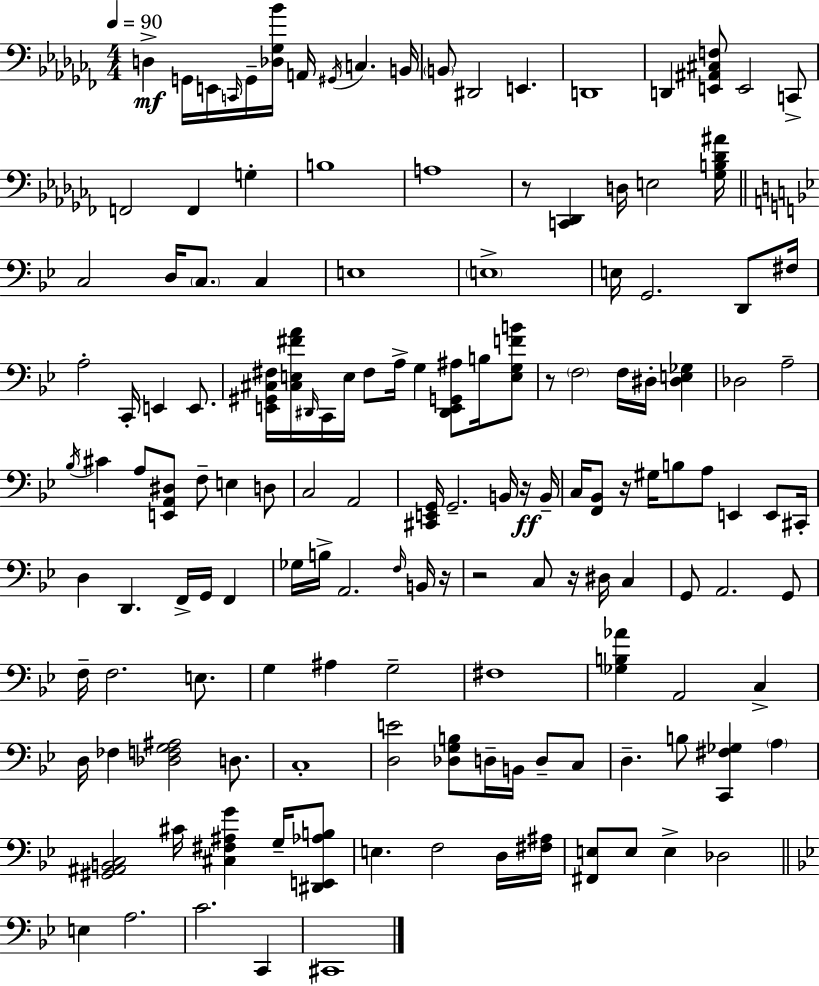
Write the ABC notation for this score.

X:1
T:
M:4/4
L:1/8
Q:1/4=90
K:Abm clef=bass
!mf!!accent!=D,2 =G,,/2 =E,,/2 {=C,,/2} !tenuto!=G,,/2 [_D,_G,B]/2 =A,,/2 {/^G,,/2} =C,3 =B,,/2 | =B,, ^D,,4 =E,,3 | =D,,8 | =D,,2 [=E,,^A,,^C,=F,] =E,,4 !accent!=C,, |
=F,,4 =F,,2 .=G,2 | =B,8 | =A,8 | z [=C,,D,,]2 =D,/2 =E,4 [G,=B,_D^A]/2 ||
K:Bb clef=bass
C,4 D,/2 C,3/2 C,2 | =E,8 | !accent!=E,8 | =E,/2 G,,6 D,, ^F,/2 |
.A,4 .C,,/2 =E,,2 =E,,3/2 | [=E,,^G,,^C,^F,]/2 [^C,=E,^FA]/2 {^D,,/2} =C,,/2 =E,/2 ^F, !accent!A,/2 =G,2 [^D,,=E,,=G,,^A,] =B,/2 [=E,=G,=F=B] | z F,4 F,/2 .^D,/2 [^D,=E,_G,]2 | _D,4 !tenuto!A,4 |
{/B,/2} ^C2 A, [=E,,A,,^D,] !tenuto!F, =E,2 =D, | C,4 A,,4 | [^C,,=E,,G,,]/2 !tenuto!G,,6 =B,,/2 !ff!z/2 !tenuto!=B,,/2 | C,/2 [F,,B,,] z/2 ^G,/2 =B, A, =E,,2 =E,, .^C,,/2 |
D,2 D,,3 !accent!F,,/2 G,,/2 F,,2 | _G,/2 !accent!=B,/2 A,,6 {F,/2} =B,,/2 z/2 | z4 C, z/2 ^D,/2 C,2 | G,, A,,6 G,, |
!tenuto!F,/2 F,6 =E,3/2 | G,2 ^A,2 !tenuto!G,4 | ^F,8 | [_G,=B,_A]2 =A,,4 !accent!C,2 |
D,/2 _F,2 [_D,=F,G,^A,]4 =D,3/2 | .C,8 | [D,=E]4 [_D,G,=B,] !tenuto!=D,/2 =B,,/2 !tenuto!=D, C, | !tenuto!D,3 =B, [C,,^F,_G,]2 A,2 |
[^G,,^A,,=B,,C,]4 ^C/2 [^C,^F,^A,=G]2 !tenuto!=G,/2 [^D,,=E,,_A,=B,] | =E,3 F,4 D,/2 [^F,^A,]/2 | [^F,,=E,] =E, !accent!=E,2 _D,4 ||
K:Bb clef=bass
=E,2 A,6 | C6 C,,2 | ^C,,8 |]